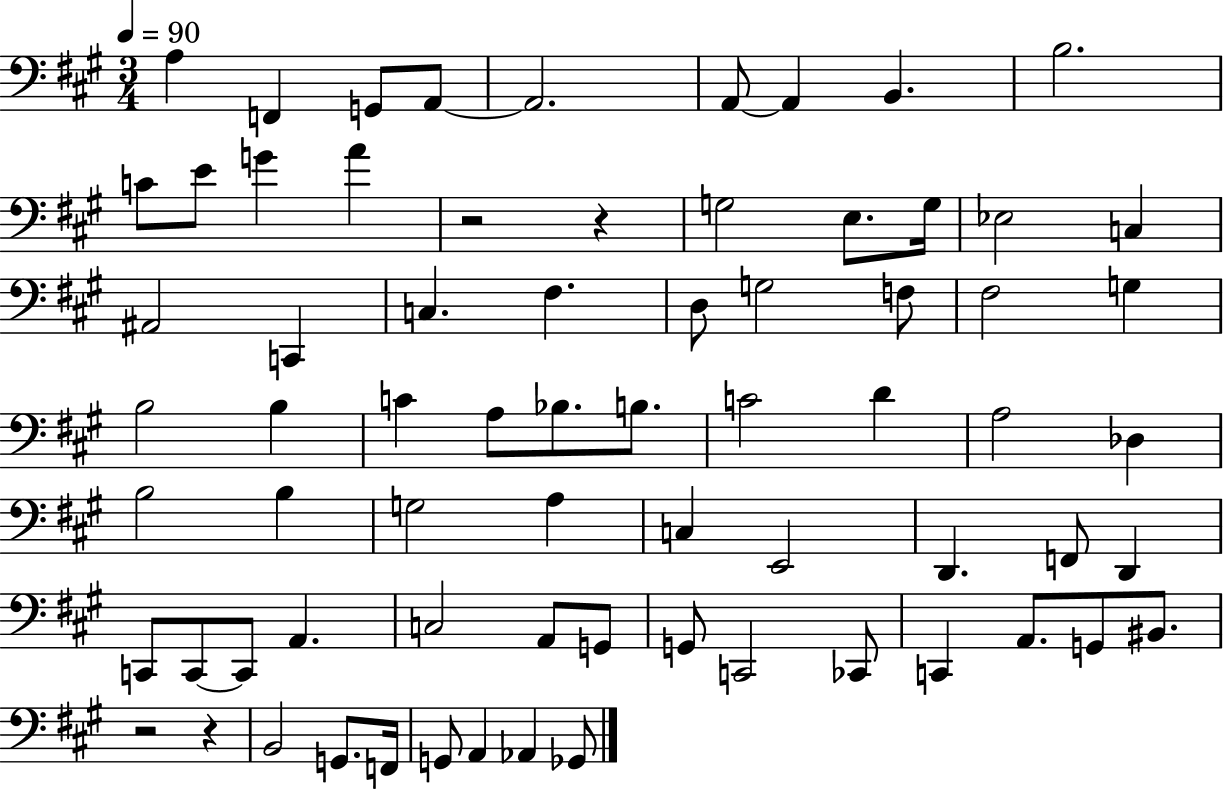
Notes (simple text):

A3/q F2/q G2/e A2/e A2/h. A2/e A2/q B2/q. B3/h. C4/e E4/e G4/q A4/q R/h R/q G3/h E3/e. G3/s Eb3/h C3/q A#2/h C2/q C3/q. F#3/q. D3/e G3/h F3/e F#3/h G3/q B3/h B3/q C4/q A3/e Bb3/e. B3/e. C4/h D4/q A3/h Db3/q B3/h B3/q G3/h A3/q C3/q E2/h D2/q. F2/e D2/q C2/e C2/e C2/e A2/q. C3/h A2/e G2/e G2/e C2/h Cb2/e C2/q A2/e. G2/e B#2/e. R/h R/q B2/h G2/e. F2/s G2/e A2/q Ab2/q Gb2/e